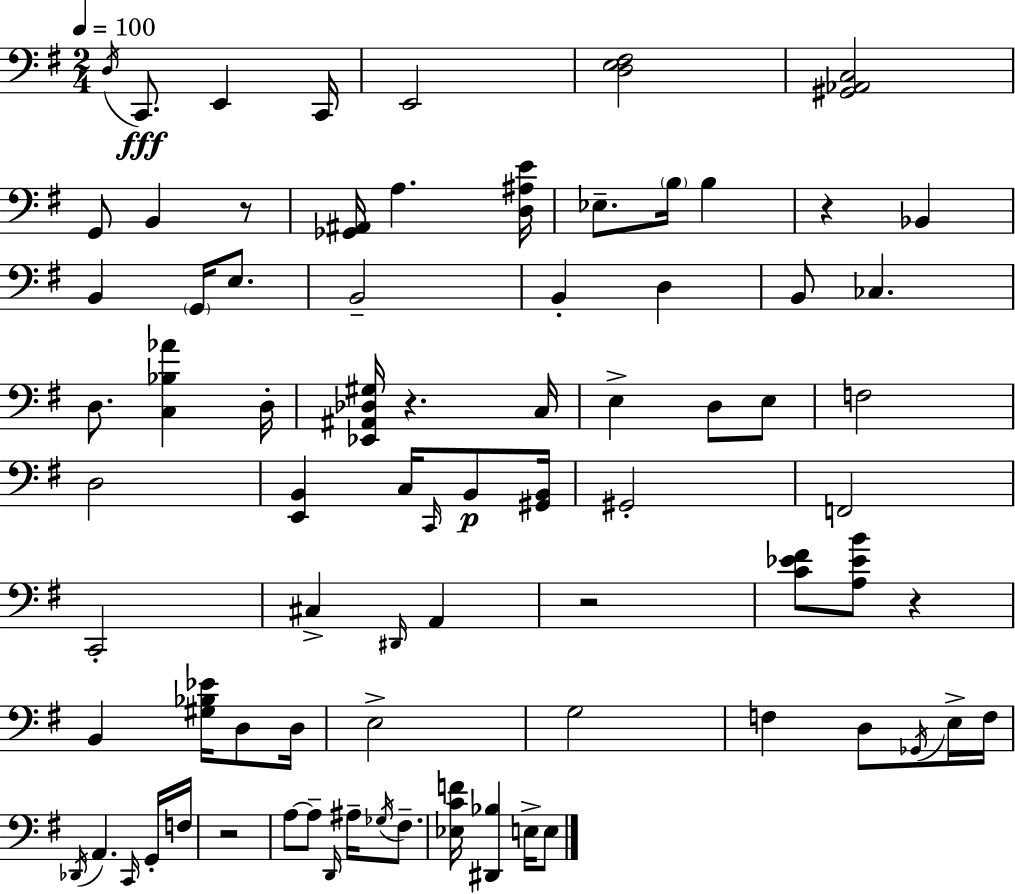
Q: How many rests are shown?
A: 6